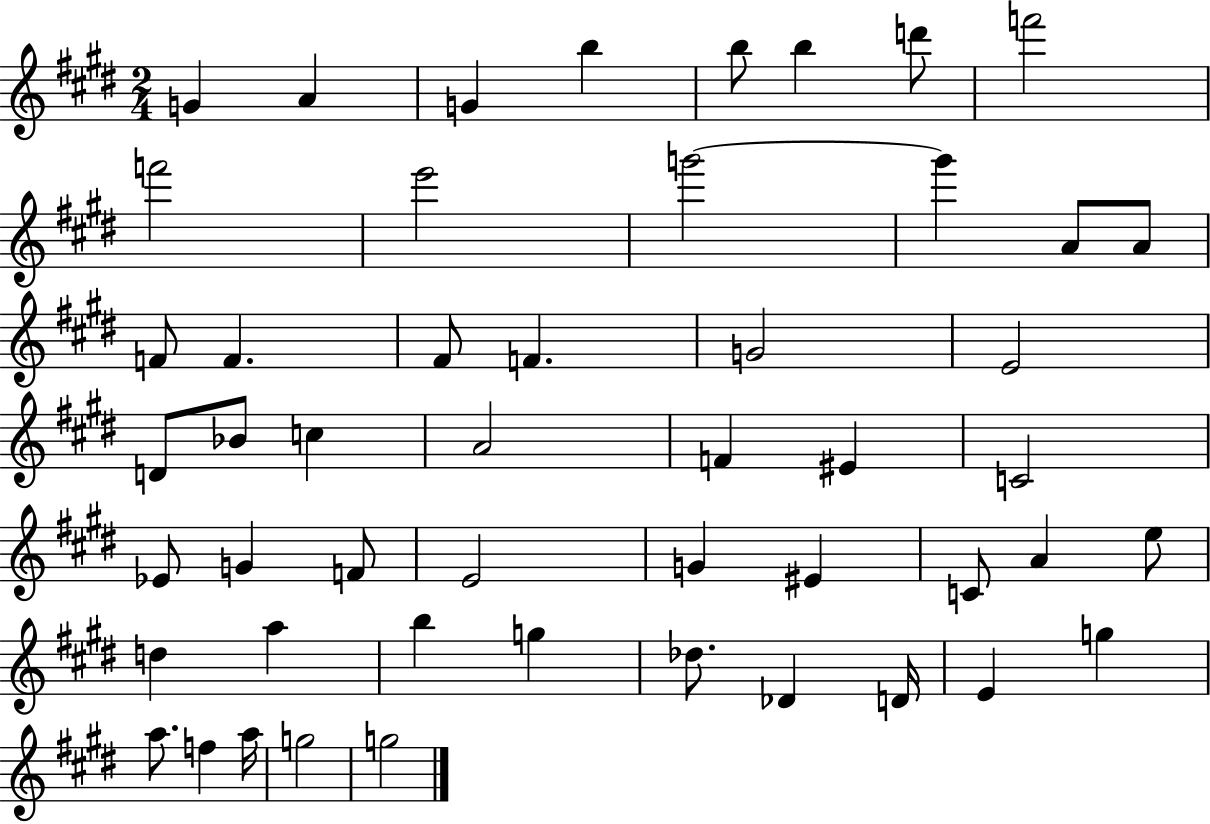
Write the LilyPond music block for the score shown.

{
  \clef treble
  \numericTimeSignature
  \time 2/4
  \key e \major
  g'4 a'4 | g'4 b''4 | b''8 b''4 d'''8 | f'''2 | \break f'''2 | e'''2 | g'''2~ | g'''4 a'8 a'8 | \break f'8 f'4. | fis'8 f'4. | g'2 | e'2 | \break d'8 bes'8 c''4 | a'2 | f'4 eis'4 | c'2 | \break ees'8 g'4 f'8 | e'2 | g'4 eis'4 | c'8 a'4 e''8 | \break d''4 a''4 | b''4 g''4 | des''8. des'4 d'16 | e'4 g''4 | \break a''8. f''4 a''16 | g''2 | g''2 | \bar "|."
}